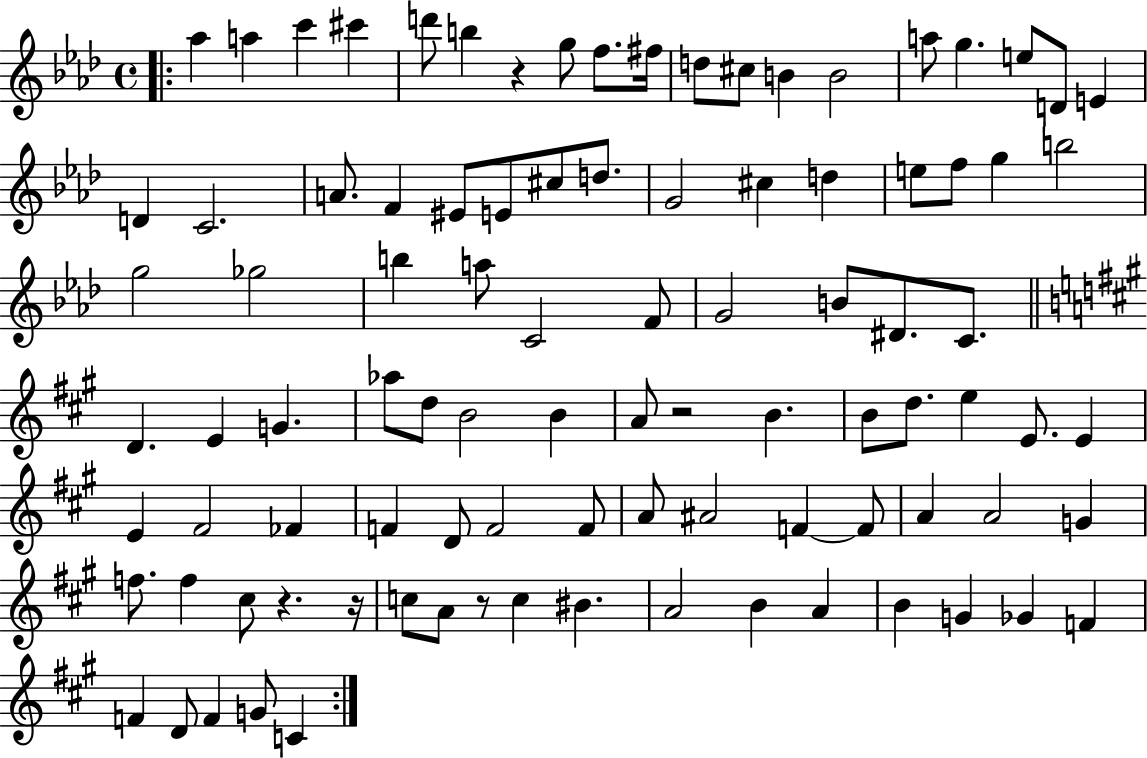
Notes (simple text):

Ab5/q A5/q C6/q C#6/q D6/e B5/q R/q G5/e F5/e. F#5/s D5/e C#5/e B4/q B4/h A5/e G5/q. E5/e D4/e E4/q D4/q C4/h. A4/e. F4/q E#4/e E4/e C#5/e D5/e. G4/h C#5/q D5/q E5/e F5/e G5/q B5/h G5/h Gb5/h B5/q A5/e C4/h F4/e G4/h B4/e D#4/e. C4/e. D4/q. E4/q G4/q. Ab5/e D5/e B4/h B4/q A4/e R/h B4/q. B4/e D5/e. E5/q E4/e. E4/q E4/q F#4/h Fb4/q F4/q D4/e F4/h F4/e A4/e A#4/h F4/q F4/e A4/q A4/h G4/q F5/e. F5/q C#5/e R/q. R/s C5/e A4/e R/e C5/q B#4/q. A4/h B4/q A4/q B4/q G4/q Gb4/q F4/q F4/q D4/e F4/q G4/e C4/q